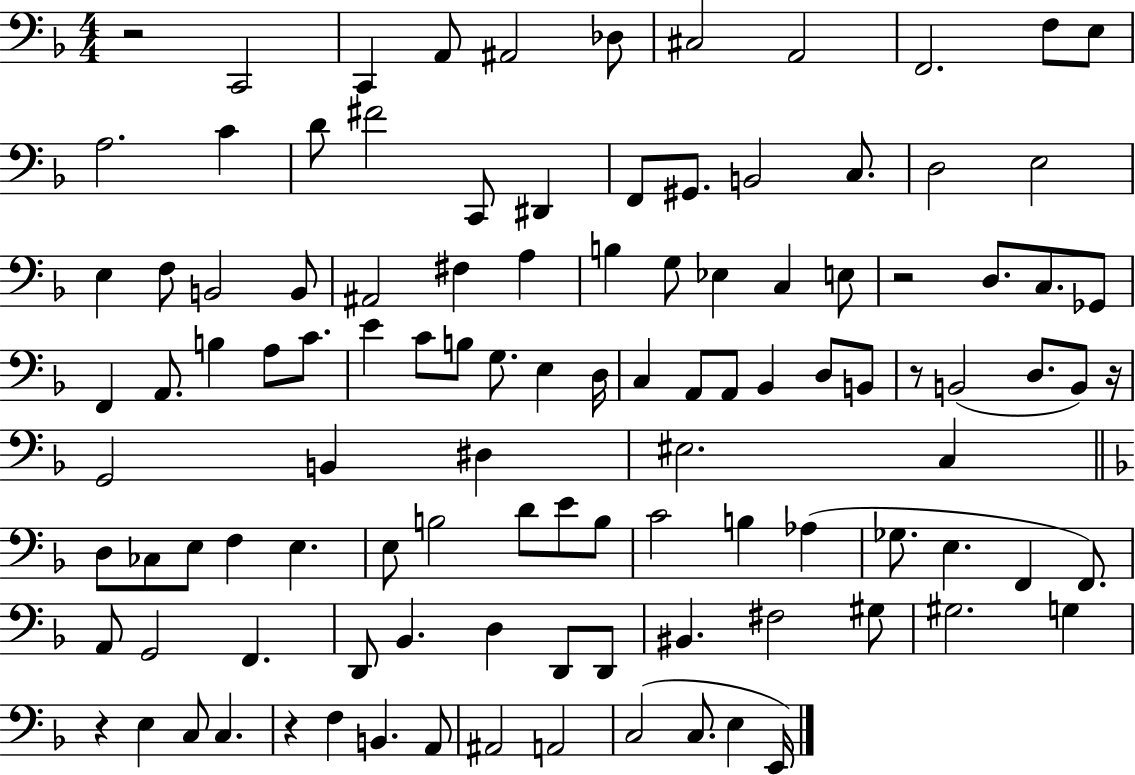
R/h C2/h C2/q A2/e A#2/h Db3/e C#3/h A2/h F2/h. F3/e E3/e A3/h. C4/q D4/e F#4/h C2/e D#2/q F2/e G#2/e. B2/h C3/e. D3/h E3/h E3/q F3/e B2/h B2/e A#2/h F#3/q A3/q B3/q G3/e Eb3/q C3/q E3/e R/h D3/e. C3/e. Gb2/e F2/q A2/e. B3/q A3/e C4/e. E4/q C4/e B3/e G3/e. E3/q D3/s C3/q A2/e A2/e Bb2/q D3/e B2/e R/e B2/h D3/e. B2/e R/s G2/h B2/q D#3/q E#3/h. C3/q D3/e Cb3/e E3/e F3/q E3/q. E3/e B3/h D4/e E4/e B3/e C4/h B3/q Ab3/q Gb3/e. E3/q. F2/q F2/e. A2/e G2/h F2/q. D2/e Bb2/q. D3/q D2/e D2/e B#2/q. F#3/h G#3/e G#3/h. G3/q R/q E3/q C3/e C3/q. R/q F3/q B2/q. A2/e A#2/h A2/h C3/h C3/e. E3/q E2/s